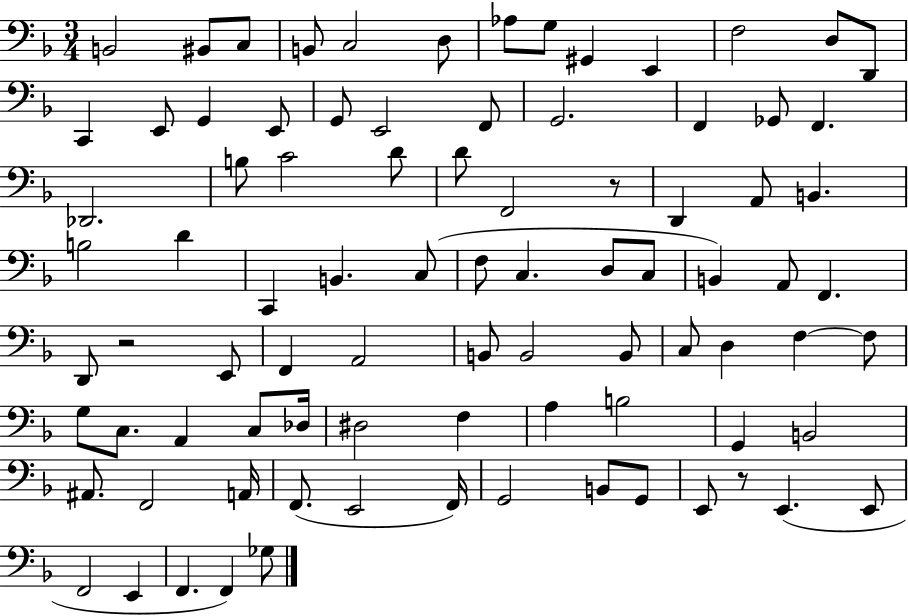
{
  \clef bass
  \numericTimeSignature
  \time 3/4
  \key f \major
  b,2 bis,8 c8 | b,8 c2 d8 | aes8 g8 gis,4 e,4 | f2 d8 d,8 | \break c,4 e,8 g,4 e,8 | g,8 e,2 f,8 | g,2. | f,4 ges,8 f,4. | \break des,2. | b8 c'2 d'8 | d'8 f,2 r8 | d,4 a,8 b,4. | \break b2 d'4 | c,4 b,4. c8( | f8 c4. d8 c8 | b,4) a,8 f,4. | \break d,8 r2 e,8 | f,4 a,2 | b,8 b,2 b,8 | c8 d4 f4~ f8 | \break g8 c8. a,4 c8 des16 | dis2 f4 | a4 b2 | g,4 b,2 | \break ais,8. f,2 a,16 | f,8.( e,2 f,16) | g,2 b,8 g,8 | e,8 r8 e,4.( e,8 | \break f,2 e,4 | f,4. f,4) ges8 | \bar "|."
}